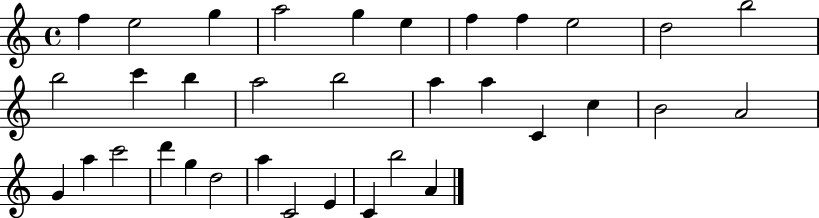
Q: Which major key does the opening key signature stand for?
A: C major